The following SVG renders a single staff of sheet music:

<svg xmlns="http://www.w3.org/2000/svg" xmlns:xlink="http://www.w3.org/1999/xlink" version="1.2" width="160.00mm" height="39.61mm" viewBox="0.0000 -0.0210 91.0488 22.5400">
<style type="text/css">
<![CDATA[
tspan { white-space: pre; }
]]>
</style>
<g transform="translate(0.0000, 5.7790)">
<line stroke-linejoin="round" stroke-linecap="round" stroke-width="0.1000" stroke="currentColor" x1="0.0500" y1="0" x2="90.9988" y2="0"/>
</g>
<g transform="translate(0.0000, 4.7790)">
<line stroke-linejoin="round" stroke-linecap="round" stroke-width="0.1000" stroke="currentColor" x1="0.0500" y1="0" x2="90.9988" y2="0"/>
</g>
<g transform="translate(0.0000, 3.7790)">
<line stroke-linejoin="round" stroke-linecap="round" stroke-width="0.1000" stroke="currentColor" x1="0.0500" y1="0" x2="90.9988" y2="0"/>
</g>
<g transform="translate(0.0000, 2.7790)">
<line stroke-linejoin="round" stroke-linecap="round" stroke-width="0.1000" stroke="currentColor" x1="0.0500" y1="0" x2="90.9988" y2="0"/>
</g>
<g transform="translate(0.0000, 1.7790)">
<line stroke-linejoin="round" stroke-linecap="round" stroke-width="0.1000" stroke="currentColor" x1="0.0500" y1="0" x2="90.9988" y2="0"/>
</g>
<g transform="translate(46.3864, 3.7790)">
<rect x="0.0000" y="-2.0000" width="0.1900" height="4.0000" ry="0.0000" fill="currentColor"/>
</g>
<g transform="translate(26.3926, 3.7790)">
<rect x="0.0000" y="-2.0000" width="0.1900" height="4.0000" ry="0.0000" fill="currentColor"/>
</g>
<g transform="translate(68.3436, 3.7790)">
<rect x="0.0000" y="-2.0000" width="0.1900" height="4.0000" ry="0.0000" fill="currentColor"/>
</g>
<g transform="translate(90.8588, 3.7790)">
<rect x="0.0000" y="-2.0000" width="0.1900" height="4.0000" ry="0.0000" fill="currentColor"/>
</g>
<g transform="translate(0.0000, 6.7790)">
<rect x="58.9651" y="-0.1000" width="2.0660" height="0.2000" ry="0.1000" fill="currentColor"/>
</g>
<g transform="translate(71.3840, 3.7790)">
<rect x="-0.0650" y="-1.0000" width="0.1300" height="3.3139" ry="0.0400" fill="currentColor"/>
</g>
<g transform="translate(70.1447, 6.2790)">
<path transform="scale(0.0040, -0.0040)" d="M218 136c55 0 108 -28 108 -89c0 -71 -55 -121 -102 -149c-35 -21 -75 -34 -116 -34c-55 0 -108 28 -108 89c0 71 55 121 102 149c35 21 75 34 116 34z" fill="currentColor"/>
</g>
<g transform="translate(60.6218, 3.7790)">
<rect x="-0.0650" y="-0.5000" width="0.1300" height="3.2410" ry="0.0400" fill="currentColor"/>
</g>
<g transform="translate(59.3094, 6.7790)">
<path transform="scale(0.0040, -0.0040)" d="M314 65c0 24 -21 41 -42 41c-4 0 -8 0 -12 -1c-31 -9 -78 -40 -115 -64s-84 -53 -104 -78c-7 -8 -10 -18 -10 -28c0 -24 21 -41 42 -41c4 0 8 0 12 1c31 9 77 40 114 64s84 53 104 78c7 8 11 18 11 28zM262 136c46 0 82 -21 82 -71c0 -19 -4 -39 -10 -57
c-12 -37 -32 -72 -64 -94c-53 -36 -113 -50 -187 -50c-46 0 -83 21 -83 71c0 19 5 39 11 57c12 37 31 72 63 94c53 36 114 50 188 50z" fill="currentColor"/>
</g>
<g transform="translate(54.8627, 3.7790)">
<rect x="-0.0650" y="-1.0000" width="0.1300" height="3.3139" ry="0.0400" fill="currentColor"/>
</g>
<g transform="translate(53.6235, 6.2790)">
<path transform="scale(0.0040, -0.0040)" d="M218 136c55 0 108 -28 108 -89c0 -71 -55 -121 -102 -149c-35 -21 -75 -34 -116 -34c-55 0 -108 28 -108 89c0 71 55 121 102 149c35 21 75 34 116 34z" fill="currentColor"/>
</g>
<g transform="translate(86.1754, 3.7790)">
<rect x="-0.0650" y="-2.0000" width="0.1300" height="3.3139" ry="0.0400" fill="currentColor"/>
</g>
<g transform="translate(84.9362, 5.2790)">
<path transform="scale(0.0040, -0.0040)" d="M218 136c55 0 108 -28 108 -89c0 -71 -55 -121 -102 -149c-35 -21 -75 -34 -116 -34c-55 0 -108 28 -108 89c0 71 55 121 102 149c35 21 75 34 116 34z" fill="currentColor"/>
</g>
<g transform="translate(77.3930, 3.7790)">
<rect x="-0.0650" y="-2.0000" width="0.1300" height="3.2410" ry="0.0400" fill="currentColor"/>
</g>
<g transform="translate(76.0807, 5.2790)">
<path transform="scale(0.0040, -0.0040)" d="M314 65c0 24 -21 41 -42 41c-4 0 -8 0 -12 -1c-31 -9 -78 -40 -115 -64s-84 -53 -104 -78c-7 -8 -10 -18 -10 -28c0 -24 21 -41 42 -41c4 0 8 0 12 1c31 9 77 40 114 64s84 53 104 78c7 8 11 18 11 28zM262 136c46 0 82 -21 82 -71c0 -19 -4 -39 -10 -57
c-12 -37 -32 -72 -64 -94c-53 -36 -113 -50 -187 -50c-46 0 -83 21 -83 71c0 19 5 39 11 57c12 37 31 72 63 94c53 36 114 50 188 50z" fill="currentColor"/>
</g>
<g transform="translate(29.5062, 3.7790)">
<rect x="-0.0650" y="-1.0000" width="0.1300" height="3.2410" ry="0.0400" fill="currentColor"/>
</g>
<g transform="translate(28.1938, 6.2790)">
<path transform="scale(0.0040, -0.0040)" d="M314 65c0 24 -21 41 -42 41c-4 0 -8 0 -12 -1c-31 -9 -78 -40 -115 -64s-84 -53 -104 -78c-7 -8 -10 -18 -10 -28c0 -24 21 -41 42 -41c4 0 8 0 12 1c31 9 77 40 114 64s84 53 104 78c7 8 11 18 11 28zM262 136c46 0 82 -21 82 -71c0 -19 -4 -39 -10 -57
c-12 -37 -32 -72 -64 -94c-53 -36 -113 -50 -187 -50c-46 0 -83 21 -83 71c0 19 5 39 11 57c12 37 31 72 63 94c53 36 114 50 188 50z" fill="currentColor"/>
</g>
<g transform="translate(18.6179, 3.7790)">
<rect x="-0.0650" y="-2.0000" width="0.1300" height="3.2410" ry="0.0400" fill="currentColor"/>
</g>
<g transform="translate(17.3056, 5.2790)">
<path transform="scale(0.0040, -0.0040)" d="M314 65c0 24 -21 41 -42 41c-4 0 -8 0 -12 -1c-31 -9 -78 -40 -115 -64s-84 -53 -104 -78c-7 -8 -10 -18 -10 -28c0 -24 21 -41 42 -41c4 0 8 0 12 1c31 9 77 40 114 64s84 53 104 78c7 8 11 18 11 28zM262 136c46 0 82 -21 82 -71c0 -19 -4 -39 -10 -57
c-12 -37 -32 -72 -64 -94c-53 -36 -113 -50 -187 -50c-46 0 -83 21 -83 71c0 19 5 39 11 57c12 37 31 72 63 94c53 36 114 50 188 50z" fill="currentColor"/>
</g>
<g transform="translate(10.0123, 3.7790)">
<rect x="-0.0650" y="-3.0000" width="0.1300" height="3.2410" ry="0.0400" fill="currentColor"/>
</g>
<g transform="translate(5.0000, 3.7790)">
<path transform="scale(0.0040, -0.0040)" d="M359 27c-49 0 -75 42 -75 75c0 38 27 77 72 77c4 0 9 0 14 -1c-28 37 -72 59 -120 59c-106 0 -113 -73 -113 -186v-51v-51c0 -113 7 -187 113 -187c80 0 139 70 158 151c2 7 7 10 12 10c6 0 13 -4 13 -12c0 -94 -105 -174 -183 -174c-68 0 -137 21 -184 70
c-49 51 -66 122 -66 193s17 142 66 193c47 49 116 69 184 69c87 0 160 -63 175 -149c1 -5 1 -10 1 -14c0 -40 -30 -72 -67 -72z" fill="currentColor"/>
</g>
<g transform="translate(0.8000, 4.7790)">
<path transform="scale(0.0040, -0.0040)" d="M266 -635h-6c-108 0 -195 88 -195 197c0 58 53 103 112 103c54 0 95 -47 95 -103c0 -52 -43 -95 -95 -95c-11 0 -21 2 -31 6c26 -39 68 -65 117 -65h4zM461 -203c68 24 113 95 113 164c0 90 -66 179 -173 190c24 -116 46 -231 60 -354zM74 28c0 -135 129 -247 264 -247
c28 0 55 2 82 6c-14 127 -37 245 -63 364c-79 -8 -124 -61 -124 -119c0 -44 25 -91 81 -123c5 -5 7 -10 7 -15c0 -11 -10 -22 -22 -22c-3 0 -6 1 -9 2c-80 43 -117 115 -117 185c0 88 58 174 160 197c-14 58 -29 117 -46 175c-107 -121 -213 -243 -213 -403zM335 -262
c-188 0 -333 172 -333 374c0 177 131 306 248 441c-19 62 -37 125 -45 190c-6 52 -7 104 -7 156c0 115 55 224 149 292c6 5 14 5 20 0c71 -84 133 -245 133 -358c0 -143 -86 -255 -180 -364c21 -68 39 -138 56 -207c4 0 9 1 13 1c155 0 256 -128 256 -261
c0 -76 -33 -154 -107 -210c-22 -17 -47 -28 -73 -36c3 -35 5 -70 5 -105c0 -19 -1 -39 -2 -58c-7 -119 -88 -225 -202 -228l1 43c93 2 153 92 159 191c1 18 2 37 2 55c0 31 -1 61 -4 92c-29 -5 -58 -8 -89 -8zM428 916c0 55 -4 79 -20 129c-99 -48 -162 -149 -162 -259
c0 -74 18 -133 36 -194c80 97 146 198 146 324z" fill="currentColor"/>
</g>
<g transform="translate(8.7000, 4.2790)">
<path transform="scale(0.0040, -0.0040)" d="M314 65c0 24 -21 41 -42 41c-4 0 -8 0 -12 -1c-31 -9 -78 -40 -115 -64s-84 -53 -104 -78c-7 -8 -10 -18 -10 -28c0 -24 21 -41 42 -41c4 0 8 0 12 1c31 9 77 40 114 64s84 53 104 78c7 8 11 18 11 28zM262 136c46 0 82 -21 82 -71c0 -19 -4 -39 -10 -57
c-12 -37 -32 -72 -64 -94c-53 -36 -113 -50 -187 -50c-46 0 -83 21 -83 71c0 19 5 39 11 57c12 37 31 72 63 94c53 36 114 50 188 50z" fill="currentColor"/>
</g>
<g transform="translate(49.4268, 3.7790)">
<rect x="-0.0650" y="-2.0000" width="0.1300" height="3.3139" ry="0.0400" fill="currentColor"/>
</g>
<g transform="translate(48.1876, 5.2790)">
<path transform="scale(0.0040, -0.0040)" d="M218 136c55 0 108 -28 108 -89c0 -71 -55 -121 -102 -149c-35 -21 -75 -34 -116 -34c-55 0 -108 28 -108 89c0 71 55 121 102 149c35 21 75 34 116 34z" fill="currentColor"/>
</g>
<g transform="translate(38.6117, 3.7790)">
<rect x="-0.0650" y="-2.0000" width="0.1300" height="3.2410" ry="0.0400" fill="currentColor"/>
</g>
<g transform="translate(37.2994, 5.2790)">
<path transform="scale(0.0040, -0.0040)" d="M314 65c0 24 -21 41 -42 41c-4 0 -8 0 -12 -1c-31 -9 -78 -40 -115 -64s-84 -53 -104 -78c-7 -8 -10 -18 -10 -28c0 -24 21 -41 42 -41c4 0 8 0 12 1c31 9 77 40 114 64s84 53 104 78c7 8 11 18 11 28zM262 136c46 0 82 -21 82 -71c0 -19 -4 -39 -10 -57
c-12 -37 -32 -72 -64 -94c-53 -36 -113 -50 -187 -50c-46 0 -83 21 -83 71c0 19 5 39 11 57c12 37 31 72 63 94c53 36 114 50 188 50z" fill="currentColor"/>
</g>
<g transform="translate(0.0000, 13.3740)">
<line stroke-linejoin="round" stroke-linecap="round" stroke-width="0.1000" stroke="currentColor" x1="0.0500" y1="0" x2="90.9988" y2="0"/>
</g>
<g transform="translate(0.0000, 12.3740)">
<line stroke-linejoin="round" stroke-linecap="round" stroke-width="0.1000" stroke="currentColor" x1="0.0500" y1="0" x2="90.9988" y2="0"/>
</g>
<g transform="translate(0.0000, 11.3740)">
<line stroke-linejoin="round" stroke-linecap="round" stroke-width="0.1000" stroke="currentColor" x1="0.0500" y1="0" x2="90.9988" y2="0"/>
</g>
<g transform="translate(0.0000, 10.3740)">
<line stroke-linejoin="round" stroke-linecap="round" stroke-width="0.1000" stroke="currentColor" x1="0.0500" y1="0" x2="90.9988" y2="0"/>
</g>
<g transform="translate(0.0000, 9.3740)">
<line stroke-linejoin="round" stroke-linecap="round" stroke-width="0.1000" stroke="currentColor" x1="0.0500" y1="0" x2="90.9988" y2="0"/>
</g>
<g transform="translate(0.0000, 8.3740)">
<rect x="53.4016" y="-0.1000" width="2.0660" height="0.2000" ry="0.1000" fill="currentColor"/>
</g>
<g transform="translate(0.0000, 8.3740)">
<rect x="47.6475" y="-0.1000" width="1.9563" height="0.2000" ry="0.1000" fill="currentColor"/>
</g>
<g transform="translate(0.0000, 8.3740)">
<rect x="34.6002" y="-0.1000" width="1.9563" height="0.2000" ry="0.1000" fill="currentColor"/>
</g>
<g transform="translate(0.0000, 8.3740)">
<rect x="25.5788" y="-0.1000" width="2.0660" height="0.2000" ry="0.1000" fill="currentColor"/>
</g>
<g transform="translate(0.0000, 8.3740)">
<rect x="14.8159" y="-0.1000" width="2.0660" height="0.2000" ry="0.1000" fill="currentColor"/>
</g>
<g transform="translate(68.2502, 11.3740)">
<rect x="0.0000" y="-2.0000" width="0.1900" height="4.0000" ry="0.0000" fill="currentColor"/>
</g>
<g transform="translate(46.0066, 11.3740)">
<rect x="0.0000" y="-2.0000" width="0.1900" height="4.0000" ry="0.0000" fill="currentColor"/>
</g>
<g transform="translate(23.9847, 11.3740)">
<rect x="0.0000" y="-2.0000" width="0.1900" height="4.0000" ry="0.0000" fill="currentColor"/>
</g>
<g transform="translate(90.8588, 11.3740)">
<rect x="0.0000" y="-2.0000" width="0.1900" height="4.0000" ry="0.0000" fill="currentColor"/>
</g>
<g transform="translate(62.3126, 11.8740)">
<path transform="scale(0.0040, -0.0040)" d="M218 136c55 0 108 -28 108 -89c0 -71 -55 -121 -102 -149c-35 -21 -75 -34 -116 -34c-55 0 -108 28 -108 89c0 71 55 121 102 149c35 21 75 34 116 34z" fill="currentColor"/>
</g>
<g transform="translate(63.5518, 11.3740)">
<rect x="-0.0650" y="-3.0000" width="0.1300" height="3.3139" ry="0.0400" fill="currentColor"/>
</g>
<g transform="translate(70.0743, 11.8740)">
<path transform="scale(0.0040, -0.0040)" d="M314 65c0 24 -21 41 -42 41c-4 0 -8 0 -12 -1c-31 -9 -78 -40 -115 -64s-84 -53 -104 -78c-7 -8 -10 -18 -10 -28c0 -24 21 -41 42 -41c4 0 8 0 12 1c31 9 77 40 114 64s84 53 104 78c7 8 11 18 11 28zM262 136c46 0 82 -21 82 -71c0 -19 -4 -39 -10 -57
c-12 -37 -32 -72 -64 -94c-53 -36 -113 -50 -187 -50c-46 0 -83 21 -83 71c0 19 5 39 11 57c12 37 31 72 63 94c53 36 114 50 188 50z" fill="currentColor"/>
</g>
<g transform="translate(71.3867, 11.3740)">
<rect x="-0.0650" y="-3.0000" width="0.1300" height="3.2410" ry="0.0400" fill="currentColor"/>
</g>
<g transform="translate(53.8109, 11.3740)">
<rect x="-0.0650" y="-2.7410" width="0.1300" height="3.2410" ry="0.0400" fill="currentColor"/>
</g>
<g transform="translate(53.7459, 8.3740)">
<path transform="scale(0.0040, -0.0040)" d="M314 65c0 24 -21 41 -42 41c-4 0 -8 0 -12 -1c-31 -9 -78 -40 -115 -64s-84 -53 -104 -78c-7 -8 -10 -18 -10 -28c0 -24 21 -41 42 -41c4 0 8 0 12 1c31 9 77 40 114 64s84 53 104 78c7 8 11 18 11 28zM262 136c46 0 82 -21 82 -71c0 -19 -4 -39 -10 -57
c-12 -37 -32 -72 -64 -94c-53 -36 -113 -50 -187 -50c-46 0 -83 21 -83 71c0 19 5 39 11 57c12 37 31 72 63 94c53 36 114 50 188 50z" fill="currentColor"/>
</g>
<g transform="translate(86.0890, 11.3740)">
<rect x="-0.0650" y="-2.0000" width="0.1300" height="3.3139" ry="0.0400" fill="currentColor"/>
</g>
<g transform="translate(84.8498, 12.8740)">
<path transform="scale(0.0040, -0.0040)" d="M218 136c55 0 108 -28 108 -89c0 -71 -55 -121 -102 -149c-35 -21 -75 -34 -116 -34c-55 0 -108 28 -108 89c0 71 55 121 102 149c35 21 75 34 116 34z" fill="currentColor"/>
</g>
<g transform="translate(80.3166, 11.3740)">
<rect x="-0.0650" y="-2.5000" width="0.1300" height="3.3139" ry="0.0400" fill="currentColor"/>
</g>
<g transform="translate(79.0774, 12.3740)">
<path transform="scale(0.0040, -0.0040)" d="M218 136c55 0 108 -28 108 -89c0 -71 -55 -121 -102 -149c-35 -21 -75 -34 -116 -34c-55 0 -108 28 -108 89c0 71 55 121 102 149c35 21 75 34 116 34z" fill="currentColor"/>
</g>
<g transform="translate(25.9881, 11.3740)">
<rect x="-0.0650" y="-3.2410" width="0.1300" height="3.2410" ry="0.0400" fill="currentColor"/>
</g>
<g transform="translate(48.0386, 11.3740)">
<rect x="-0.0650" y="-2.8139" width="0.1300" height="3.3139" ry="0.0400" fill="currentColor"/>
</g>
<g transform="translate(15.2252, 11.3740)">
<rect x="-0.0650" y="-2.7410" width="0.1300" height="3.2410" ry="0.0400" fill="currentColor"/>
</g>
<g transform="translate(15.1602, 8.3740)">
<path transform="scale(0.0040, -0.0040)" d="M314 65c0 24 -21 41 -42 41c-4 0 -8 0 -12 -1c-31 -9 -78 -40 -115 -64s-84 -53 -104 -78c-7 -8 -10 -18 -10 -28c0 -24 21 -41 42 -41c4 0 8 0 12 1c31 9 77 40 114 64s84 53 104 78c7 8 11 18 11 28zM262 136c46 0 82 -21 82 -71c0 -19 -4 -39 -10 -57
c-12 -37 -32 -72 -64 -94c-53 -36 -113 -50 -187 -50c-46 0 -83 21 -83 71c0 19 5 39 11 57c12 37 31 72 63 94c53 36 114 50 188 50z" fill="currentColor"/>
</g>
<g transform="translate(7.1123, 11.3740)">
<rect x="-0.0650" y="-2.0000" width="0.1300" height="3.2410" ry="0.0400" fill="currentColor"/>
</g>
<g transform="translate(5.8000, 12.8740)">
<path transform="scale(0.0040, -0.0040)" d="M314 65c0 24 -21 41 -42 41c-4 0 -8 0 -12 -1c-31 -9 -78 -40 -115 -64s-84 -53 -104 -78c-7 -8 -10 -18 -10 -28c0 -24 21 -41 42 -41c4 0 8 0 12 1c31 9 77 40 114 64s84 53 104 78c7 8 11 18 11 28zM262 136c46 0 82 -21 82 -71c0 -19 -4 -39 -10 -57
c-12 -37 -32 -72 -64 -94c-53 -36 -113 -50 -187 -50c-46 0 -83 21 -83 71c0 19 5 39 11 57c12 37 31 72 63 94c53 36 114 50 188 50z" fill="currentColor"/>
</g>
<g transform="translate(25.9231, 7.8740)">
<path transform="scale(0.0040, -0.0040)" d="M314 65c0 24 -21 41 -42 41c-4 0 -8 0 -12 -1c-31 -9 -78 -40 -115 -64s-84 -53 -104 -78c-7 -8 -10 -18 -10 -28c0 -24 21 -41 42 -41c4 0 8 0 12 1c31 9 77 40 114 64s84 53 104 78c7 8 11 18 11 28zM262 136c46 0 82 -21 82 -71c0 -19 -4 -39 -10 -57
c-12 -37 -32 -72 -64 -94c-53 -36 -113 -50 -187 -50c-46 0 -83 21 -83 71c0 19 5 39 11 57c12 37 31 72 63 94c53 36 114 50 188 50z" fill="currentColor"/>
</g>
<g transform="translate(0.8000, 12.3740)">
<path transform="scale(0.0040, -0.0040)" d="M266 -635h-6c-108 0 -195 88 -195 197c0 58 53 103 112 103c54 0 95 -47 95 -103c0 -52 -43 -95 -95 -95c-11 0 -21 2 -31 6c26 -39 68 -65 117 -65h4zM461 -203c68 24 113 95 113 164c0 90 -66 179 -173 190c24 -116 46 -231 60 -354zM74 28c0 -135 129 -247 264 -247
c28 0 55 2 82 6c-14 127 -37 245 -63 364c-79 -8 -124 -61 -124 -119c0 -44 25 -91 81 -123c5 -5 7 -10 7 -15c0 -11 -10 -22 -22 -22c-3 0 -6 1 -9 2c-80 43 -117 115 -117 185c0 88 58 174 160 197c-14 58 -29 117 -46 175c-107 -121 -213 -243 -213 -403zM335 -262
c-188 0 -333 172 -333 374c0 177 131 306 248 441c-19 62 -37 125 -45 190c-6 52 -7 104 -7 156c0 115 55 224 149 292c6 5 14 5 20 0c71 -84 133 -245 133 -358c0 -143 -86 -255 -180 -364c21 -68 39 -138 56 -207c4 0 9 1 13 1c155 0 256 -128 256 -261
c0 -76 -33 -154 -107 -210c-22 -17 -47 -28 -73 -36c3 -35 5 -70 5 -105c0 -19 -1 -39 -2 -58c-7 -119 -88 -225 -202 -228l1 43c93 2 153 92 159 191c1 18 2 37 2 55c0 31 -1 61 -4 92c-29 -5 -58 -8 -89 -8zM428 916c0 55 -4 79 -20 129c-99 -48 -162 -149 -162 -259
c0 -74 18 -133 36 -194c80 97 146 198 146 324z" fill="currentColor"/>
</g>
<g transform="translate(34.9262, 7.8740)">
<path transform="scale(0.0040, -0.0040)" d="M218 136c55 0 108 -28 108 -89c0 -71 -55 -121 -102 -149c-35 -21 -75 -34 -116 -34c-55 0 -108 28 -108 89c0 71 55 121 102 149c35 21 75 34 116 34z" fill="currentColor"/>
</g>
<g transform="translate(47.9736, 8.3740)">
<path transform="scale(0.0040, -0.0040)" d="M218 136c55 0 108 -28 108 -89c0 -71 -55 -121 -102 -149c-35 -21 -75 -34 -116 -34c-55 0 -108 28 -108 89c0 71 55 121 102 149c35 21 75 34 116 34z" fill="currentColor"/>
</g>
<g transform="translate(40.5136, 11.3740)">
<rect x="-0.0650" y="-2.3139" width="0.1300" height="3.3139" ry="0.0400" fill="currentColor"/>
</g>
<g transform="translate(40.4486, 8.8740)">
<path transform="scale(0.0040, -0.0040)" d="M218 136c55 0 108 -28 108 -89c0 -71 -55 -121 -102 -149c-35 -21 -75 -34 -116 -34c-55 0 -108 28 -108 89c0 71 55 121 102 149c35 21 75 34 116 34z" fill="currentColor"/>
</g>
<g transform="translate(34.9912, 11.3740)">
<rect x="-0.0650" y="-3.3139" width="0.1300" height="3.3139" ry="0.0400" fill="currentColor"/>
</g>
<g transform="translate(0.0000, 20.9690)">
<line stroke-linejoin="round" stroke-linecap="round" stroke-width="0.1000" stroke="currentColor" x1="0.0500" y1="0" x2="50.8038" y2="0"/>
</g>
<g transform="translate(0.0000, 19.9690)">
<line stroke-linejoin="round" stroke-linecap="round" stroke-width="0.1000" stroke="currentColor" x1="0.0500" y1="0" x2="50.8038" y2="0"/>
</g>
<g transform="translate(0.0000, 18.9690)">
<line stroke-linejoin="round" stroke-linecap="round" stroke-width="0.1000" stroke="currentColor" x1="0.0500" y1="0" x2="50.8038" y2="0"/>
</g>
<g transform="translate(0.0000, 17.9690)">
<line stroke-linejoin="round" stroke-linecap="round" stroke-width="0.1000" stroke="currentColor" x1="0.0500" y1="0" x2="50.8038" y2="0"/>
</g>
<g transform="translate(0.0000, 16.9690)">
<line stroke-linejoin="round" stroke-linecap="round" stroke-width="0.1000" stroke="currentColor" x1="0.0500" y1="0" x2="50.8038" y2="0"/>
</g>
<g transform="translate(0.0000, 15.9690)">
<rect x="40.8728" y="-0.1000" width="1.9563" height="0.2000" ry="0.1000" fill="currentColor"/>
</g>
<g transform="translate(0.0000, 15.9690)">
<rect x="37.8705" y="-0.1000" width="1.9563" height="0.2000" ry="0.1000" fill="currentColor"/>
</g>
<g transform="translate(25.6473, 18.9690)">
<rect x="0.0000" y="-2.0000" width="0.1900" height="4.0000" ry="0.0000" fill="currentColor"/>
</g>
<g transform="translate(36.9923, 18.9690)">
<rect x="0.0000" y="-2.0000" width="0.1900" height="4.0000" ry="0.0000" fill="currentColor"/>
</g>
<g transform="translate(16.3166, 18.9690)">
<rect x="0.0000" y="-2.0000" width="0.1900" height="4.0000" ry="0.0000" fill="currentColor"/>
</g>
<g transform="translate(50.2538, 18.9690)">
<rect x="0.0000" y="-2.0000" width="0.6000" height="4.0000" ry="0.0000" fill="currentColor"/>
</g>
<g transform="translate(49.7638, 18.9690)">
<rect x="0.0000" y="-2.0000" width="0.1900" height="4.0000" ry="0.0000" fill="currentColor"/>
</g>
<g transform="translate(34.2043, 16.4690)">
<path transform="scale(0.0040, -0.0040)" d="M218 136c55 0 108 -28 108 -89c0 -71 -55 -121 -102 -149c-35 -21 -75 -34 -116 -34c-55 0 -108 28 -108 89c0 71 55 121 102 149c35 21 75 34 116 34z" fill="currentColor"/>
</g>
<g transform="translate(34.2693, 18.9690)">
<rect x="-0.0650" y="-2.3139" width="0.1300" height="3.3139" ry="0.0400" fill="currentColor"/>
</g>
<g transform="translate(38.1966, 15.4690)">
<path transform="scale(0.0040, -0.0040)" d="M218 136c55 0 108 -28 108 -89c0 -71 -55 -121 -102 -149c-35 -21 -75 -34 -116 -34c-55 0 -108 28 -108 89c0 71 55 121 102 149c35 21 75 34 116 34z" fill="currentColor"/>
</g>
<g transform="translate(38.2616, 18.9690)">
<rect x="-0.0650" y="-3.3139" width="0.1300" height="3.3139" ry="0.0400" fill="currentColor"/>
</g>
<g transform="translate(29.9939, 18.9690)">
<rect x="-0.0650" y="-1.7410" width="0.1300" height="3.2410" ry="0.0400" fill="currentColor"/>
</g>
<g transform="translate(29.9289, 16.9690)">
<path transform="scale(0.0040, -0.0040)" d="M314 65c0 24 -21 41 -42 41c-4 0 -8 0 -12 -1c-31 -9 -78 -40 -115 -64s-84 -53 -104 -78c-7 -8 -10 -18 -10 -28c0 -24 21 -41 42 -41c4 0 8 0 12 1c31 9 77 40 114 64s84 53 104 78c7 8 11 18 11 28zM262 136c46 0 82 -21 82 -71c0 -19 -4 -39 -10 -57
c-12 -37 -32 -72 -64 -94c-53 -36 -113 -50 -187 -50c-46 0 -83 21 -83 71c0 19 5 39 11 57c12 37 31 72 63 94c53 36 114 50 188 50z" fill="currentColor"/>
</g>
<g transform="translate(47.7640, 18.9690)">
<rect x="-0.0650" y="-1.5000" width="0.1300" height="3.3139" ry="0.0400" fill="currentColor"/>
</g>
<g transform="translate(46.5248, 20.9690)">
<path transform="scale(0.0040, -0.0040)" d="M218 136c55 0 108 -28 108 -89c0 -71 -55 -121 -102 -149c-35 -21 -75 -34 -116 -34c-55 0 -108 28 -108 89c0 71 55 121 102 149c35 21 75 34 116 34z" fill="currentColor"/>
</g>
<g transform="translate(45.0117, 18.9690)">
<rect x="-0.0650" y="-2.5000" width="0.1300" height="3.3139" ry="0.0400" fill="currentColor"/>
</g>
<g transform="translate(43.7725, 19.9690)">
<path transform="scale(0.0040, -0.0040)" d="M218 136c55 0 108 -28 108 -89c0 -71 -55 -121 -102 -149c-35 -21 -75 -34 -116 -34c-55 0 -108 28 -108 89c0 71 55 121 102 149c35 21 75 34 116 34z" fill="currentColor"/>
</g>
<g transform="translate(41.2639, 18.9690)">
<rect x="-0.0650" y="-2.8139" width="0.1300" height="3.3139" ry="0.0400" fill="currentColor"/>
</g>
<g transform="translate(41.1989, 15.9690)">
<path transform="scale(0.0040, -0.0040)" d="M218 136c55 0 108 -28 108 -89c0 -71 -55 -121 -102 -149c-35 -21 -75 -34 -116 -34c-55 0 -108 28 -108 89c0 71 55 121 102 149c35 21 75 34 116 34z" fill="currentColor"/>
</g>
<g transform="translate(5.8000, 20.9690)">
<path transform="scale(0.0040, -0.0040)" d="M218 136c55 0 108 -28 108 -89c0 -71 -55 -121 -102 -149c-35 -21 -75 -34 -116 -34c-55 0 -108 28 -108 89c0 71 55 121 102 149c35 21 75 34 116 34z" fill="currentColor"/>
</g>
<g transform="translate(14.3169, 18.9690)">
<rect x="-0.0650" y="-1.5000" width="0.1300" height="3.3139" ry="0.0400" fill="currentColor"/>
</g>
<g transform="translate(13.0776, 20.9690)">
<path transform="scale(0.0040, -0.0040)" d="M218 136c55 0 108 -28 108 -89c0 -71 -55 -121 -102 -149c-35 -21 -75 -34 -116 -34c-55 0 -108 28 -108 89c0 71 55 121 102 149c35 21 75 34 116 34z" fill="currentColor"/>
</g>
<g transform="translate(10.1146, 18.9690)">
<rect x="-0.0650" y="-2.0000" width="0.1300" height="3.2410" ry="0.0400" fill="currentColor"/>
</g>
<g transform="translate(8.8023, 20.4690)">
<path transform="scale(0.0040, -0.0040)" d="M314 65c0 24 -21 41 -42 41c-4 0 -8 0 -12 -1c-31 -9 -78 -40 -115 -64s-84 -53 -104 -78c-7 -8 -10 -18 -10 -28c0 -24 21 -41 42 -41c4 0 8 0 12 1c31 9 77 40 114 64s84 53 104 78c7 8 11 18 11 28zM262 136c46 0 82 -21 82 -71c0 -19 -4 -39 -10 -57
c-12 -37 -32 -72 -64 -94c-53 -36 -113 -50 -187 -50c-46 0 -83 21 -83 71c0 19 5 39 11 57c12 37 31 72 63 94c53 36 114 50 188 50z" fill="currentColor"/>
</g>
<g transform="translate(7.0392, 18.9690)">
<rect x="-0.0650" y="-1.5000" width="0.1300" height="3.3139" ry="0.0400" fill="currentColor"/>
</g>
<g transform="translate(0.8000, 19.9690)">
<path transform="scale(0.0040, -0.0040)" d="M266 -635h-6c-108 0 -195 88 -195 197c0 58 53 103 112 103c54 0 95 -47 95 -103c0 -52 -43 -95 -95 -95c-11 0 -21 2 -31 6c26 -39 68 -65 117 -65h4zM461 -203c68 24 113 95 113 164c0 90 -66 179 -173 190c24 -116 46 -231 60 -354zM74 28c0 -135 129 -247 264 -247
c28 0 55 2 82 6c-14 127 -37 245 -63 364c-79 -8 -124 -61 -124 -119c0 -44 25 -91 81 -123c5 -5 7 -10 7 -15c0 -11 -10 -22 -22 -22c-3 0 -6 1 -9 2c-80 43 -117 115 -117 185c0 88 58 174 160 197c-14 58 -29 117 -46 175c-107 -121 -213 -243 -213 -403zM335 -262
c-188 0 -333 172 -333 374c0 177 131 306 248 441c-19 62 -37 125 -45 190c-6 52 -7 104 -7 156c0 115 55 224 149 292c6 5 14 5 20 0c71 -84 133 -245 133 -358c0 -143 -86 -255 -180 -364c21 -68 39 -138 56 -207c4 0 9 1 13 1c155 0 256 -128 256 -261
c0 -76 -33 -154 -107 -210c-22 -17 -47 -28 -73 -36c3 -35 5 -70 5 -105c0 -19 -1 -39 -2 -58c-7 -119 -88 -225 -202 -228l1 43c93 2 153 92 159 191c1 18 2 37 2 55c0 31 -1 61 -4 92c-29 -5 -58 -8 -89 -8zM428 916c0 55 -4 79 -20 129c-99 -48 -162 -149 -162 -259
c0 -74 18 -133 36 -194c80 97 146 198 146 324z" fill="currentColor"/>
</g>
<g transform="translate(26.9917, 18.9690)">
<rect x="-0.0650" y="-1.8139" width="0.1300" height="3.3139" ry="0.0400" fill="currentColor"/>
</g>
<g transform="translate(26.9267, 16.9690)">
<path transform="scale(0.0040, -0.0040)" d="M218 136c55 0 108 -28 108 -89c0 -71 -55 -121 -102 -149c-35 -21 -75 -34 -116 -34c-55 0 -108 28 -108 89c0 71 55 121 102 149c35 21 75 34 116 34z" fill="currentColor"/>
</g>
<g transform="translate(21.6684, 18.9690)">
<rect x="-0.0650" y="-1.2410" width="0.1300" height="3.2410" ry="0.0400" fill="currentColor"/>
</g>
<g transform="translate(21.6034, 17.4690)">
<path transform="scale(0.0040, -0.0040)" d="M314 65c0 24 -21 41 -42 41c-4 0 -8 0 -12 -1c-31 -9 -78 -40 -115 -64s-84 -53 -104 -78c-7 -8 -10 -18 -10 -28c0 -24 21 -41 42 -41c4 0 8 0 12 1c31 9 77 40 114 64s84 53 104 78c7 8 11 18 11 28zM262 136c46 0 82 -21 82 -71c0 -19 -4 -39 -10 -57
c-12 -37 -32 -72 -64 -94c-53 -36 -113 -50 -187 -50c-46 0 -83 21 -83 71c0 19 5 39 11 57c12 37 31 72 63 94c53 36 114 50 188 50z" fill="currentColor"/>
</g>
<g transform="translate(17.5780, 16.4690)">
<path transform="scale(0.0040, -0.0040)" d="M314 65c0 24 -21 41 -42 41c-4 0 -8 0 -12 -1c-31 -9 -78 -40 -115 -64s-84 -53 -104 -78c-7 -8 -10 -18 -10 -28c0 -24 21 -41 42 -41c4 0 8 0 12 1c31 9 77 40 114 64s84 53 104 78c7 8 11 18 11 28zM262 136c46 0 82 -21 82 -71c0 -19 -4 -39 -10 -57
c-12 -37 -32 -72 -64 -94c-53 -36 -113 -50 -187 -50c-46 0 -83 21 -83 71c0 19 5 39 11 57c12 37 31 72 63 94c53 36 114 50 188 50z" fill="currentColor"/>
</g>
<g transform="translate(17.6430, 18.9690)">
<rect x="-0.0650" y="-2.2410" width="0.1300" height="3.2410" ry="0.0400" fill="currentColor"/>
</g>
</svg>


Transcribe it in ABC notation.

X:1
T:
M:C
L:1/8
K:C
A4 F4 | D4 F4 | F2 D2 C4 | D2 F4 F2 |
F4 a4 | b4 b2 g2 | a2 a4 A2 | A4 G2 F2 |
E2 F4 E2 | g4 e4 | f2 f4 g2 | b2 a2 G2 E2 |]